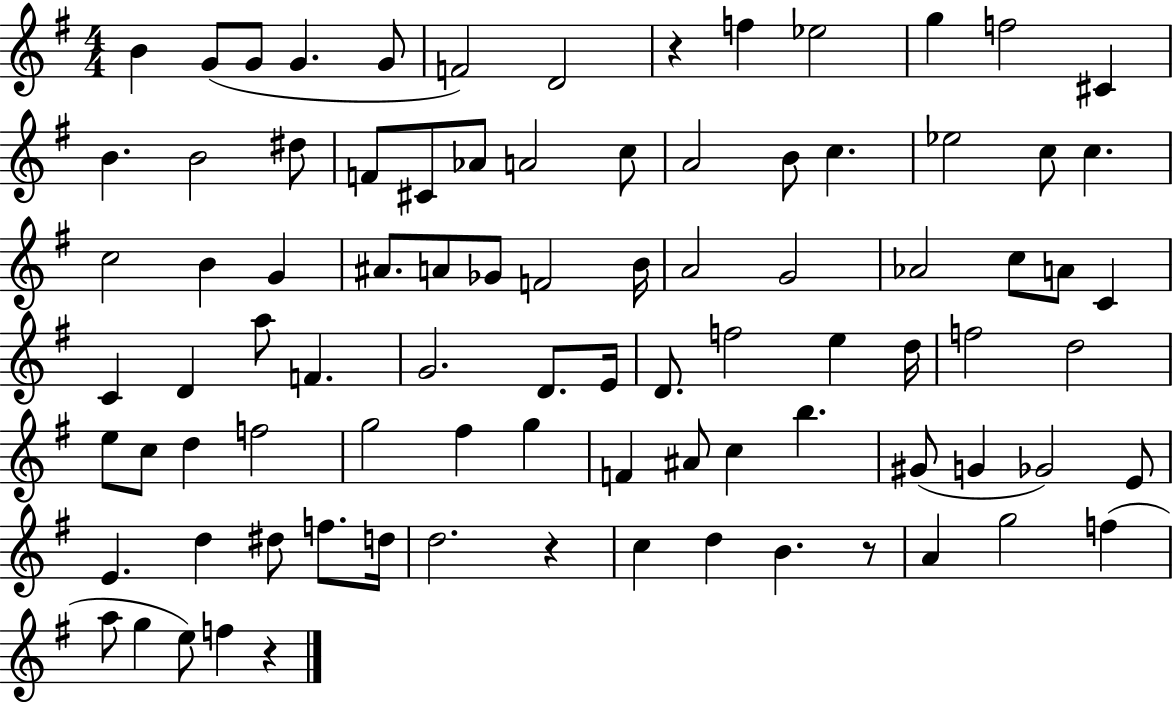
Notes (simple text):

B4/q G4/e G4/e G4/q. G4/e F4/h D4/h R/q F5/q Eb5/h G5/q F5/h C#4/q B4/q. B4/h D#5/e F4/e C#4/e Ab4/e A4/h C5/e A4/h B4/e C5/q. Eb5/h C5/e C5/q. C5/h B4/q G4/q A#4/e. A4/e Gb4/e F4/h B4/s A4/h G4/h Ab4/h C5/e A4/e C4/q C4/q D4/q A5/e F4/q. G4/h. D4/e. E4/s D4/e. F5/h E5/q D5/s F5/h D5/h E5/e C5/e D5/q F5/h G5/h F#5/q G5/q F4/q A#4/e C5/q B5/q. G#4/e G4/q Gb4/h E4/e E4/q. D5/q D#5/e F5/e. D5/s D5/h. R/q C5/q D5/q B4/q. R/e A4/q G5/h F5/q A5/e G5/q E5/e F5/q R/q